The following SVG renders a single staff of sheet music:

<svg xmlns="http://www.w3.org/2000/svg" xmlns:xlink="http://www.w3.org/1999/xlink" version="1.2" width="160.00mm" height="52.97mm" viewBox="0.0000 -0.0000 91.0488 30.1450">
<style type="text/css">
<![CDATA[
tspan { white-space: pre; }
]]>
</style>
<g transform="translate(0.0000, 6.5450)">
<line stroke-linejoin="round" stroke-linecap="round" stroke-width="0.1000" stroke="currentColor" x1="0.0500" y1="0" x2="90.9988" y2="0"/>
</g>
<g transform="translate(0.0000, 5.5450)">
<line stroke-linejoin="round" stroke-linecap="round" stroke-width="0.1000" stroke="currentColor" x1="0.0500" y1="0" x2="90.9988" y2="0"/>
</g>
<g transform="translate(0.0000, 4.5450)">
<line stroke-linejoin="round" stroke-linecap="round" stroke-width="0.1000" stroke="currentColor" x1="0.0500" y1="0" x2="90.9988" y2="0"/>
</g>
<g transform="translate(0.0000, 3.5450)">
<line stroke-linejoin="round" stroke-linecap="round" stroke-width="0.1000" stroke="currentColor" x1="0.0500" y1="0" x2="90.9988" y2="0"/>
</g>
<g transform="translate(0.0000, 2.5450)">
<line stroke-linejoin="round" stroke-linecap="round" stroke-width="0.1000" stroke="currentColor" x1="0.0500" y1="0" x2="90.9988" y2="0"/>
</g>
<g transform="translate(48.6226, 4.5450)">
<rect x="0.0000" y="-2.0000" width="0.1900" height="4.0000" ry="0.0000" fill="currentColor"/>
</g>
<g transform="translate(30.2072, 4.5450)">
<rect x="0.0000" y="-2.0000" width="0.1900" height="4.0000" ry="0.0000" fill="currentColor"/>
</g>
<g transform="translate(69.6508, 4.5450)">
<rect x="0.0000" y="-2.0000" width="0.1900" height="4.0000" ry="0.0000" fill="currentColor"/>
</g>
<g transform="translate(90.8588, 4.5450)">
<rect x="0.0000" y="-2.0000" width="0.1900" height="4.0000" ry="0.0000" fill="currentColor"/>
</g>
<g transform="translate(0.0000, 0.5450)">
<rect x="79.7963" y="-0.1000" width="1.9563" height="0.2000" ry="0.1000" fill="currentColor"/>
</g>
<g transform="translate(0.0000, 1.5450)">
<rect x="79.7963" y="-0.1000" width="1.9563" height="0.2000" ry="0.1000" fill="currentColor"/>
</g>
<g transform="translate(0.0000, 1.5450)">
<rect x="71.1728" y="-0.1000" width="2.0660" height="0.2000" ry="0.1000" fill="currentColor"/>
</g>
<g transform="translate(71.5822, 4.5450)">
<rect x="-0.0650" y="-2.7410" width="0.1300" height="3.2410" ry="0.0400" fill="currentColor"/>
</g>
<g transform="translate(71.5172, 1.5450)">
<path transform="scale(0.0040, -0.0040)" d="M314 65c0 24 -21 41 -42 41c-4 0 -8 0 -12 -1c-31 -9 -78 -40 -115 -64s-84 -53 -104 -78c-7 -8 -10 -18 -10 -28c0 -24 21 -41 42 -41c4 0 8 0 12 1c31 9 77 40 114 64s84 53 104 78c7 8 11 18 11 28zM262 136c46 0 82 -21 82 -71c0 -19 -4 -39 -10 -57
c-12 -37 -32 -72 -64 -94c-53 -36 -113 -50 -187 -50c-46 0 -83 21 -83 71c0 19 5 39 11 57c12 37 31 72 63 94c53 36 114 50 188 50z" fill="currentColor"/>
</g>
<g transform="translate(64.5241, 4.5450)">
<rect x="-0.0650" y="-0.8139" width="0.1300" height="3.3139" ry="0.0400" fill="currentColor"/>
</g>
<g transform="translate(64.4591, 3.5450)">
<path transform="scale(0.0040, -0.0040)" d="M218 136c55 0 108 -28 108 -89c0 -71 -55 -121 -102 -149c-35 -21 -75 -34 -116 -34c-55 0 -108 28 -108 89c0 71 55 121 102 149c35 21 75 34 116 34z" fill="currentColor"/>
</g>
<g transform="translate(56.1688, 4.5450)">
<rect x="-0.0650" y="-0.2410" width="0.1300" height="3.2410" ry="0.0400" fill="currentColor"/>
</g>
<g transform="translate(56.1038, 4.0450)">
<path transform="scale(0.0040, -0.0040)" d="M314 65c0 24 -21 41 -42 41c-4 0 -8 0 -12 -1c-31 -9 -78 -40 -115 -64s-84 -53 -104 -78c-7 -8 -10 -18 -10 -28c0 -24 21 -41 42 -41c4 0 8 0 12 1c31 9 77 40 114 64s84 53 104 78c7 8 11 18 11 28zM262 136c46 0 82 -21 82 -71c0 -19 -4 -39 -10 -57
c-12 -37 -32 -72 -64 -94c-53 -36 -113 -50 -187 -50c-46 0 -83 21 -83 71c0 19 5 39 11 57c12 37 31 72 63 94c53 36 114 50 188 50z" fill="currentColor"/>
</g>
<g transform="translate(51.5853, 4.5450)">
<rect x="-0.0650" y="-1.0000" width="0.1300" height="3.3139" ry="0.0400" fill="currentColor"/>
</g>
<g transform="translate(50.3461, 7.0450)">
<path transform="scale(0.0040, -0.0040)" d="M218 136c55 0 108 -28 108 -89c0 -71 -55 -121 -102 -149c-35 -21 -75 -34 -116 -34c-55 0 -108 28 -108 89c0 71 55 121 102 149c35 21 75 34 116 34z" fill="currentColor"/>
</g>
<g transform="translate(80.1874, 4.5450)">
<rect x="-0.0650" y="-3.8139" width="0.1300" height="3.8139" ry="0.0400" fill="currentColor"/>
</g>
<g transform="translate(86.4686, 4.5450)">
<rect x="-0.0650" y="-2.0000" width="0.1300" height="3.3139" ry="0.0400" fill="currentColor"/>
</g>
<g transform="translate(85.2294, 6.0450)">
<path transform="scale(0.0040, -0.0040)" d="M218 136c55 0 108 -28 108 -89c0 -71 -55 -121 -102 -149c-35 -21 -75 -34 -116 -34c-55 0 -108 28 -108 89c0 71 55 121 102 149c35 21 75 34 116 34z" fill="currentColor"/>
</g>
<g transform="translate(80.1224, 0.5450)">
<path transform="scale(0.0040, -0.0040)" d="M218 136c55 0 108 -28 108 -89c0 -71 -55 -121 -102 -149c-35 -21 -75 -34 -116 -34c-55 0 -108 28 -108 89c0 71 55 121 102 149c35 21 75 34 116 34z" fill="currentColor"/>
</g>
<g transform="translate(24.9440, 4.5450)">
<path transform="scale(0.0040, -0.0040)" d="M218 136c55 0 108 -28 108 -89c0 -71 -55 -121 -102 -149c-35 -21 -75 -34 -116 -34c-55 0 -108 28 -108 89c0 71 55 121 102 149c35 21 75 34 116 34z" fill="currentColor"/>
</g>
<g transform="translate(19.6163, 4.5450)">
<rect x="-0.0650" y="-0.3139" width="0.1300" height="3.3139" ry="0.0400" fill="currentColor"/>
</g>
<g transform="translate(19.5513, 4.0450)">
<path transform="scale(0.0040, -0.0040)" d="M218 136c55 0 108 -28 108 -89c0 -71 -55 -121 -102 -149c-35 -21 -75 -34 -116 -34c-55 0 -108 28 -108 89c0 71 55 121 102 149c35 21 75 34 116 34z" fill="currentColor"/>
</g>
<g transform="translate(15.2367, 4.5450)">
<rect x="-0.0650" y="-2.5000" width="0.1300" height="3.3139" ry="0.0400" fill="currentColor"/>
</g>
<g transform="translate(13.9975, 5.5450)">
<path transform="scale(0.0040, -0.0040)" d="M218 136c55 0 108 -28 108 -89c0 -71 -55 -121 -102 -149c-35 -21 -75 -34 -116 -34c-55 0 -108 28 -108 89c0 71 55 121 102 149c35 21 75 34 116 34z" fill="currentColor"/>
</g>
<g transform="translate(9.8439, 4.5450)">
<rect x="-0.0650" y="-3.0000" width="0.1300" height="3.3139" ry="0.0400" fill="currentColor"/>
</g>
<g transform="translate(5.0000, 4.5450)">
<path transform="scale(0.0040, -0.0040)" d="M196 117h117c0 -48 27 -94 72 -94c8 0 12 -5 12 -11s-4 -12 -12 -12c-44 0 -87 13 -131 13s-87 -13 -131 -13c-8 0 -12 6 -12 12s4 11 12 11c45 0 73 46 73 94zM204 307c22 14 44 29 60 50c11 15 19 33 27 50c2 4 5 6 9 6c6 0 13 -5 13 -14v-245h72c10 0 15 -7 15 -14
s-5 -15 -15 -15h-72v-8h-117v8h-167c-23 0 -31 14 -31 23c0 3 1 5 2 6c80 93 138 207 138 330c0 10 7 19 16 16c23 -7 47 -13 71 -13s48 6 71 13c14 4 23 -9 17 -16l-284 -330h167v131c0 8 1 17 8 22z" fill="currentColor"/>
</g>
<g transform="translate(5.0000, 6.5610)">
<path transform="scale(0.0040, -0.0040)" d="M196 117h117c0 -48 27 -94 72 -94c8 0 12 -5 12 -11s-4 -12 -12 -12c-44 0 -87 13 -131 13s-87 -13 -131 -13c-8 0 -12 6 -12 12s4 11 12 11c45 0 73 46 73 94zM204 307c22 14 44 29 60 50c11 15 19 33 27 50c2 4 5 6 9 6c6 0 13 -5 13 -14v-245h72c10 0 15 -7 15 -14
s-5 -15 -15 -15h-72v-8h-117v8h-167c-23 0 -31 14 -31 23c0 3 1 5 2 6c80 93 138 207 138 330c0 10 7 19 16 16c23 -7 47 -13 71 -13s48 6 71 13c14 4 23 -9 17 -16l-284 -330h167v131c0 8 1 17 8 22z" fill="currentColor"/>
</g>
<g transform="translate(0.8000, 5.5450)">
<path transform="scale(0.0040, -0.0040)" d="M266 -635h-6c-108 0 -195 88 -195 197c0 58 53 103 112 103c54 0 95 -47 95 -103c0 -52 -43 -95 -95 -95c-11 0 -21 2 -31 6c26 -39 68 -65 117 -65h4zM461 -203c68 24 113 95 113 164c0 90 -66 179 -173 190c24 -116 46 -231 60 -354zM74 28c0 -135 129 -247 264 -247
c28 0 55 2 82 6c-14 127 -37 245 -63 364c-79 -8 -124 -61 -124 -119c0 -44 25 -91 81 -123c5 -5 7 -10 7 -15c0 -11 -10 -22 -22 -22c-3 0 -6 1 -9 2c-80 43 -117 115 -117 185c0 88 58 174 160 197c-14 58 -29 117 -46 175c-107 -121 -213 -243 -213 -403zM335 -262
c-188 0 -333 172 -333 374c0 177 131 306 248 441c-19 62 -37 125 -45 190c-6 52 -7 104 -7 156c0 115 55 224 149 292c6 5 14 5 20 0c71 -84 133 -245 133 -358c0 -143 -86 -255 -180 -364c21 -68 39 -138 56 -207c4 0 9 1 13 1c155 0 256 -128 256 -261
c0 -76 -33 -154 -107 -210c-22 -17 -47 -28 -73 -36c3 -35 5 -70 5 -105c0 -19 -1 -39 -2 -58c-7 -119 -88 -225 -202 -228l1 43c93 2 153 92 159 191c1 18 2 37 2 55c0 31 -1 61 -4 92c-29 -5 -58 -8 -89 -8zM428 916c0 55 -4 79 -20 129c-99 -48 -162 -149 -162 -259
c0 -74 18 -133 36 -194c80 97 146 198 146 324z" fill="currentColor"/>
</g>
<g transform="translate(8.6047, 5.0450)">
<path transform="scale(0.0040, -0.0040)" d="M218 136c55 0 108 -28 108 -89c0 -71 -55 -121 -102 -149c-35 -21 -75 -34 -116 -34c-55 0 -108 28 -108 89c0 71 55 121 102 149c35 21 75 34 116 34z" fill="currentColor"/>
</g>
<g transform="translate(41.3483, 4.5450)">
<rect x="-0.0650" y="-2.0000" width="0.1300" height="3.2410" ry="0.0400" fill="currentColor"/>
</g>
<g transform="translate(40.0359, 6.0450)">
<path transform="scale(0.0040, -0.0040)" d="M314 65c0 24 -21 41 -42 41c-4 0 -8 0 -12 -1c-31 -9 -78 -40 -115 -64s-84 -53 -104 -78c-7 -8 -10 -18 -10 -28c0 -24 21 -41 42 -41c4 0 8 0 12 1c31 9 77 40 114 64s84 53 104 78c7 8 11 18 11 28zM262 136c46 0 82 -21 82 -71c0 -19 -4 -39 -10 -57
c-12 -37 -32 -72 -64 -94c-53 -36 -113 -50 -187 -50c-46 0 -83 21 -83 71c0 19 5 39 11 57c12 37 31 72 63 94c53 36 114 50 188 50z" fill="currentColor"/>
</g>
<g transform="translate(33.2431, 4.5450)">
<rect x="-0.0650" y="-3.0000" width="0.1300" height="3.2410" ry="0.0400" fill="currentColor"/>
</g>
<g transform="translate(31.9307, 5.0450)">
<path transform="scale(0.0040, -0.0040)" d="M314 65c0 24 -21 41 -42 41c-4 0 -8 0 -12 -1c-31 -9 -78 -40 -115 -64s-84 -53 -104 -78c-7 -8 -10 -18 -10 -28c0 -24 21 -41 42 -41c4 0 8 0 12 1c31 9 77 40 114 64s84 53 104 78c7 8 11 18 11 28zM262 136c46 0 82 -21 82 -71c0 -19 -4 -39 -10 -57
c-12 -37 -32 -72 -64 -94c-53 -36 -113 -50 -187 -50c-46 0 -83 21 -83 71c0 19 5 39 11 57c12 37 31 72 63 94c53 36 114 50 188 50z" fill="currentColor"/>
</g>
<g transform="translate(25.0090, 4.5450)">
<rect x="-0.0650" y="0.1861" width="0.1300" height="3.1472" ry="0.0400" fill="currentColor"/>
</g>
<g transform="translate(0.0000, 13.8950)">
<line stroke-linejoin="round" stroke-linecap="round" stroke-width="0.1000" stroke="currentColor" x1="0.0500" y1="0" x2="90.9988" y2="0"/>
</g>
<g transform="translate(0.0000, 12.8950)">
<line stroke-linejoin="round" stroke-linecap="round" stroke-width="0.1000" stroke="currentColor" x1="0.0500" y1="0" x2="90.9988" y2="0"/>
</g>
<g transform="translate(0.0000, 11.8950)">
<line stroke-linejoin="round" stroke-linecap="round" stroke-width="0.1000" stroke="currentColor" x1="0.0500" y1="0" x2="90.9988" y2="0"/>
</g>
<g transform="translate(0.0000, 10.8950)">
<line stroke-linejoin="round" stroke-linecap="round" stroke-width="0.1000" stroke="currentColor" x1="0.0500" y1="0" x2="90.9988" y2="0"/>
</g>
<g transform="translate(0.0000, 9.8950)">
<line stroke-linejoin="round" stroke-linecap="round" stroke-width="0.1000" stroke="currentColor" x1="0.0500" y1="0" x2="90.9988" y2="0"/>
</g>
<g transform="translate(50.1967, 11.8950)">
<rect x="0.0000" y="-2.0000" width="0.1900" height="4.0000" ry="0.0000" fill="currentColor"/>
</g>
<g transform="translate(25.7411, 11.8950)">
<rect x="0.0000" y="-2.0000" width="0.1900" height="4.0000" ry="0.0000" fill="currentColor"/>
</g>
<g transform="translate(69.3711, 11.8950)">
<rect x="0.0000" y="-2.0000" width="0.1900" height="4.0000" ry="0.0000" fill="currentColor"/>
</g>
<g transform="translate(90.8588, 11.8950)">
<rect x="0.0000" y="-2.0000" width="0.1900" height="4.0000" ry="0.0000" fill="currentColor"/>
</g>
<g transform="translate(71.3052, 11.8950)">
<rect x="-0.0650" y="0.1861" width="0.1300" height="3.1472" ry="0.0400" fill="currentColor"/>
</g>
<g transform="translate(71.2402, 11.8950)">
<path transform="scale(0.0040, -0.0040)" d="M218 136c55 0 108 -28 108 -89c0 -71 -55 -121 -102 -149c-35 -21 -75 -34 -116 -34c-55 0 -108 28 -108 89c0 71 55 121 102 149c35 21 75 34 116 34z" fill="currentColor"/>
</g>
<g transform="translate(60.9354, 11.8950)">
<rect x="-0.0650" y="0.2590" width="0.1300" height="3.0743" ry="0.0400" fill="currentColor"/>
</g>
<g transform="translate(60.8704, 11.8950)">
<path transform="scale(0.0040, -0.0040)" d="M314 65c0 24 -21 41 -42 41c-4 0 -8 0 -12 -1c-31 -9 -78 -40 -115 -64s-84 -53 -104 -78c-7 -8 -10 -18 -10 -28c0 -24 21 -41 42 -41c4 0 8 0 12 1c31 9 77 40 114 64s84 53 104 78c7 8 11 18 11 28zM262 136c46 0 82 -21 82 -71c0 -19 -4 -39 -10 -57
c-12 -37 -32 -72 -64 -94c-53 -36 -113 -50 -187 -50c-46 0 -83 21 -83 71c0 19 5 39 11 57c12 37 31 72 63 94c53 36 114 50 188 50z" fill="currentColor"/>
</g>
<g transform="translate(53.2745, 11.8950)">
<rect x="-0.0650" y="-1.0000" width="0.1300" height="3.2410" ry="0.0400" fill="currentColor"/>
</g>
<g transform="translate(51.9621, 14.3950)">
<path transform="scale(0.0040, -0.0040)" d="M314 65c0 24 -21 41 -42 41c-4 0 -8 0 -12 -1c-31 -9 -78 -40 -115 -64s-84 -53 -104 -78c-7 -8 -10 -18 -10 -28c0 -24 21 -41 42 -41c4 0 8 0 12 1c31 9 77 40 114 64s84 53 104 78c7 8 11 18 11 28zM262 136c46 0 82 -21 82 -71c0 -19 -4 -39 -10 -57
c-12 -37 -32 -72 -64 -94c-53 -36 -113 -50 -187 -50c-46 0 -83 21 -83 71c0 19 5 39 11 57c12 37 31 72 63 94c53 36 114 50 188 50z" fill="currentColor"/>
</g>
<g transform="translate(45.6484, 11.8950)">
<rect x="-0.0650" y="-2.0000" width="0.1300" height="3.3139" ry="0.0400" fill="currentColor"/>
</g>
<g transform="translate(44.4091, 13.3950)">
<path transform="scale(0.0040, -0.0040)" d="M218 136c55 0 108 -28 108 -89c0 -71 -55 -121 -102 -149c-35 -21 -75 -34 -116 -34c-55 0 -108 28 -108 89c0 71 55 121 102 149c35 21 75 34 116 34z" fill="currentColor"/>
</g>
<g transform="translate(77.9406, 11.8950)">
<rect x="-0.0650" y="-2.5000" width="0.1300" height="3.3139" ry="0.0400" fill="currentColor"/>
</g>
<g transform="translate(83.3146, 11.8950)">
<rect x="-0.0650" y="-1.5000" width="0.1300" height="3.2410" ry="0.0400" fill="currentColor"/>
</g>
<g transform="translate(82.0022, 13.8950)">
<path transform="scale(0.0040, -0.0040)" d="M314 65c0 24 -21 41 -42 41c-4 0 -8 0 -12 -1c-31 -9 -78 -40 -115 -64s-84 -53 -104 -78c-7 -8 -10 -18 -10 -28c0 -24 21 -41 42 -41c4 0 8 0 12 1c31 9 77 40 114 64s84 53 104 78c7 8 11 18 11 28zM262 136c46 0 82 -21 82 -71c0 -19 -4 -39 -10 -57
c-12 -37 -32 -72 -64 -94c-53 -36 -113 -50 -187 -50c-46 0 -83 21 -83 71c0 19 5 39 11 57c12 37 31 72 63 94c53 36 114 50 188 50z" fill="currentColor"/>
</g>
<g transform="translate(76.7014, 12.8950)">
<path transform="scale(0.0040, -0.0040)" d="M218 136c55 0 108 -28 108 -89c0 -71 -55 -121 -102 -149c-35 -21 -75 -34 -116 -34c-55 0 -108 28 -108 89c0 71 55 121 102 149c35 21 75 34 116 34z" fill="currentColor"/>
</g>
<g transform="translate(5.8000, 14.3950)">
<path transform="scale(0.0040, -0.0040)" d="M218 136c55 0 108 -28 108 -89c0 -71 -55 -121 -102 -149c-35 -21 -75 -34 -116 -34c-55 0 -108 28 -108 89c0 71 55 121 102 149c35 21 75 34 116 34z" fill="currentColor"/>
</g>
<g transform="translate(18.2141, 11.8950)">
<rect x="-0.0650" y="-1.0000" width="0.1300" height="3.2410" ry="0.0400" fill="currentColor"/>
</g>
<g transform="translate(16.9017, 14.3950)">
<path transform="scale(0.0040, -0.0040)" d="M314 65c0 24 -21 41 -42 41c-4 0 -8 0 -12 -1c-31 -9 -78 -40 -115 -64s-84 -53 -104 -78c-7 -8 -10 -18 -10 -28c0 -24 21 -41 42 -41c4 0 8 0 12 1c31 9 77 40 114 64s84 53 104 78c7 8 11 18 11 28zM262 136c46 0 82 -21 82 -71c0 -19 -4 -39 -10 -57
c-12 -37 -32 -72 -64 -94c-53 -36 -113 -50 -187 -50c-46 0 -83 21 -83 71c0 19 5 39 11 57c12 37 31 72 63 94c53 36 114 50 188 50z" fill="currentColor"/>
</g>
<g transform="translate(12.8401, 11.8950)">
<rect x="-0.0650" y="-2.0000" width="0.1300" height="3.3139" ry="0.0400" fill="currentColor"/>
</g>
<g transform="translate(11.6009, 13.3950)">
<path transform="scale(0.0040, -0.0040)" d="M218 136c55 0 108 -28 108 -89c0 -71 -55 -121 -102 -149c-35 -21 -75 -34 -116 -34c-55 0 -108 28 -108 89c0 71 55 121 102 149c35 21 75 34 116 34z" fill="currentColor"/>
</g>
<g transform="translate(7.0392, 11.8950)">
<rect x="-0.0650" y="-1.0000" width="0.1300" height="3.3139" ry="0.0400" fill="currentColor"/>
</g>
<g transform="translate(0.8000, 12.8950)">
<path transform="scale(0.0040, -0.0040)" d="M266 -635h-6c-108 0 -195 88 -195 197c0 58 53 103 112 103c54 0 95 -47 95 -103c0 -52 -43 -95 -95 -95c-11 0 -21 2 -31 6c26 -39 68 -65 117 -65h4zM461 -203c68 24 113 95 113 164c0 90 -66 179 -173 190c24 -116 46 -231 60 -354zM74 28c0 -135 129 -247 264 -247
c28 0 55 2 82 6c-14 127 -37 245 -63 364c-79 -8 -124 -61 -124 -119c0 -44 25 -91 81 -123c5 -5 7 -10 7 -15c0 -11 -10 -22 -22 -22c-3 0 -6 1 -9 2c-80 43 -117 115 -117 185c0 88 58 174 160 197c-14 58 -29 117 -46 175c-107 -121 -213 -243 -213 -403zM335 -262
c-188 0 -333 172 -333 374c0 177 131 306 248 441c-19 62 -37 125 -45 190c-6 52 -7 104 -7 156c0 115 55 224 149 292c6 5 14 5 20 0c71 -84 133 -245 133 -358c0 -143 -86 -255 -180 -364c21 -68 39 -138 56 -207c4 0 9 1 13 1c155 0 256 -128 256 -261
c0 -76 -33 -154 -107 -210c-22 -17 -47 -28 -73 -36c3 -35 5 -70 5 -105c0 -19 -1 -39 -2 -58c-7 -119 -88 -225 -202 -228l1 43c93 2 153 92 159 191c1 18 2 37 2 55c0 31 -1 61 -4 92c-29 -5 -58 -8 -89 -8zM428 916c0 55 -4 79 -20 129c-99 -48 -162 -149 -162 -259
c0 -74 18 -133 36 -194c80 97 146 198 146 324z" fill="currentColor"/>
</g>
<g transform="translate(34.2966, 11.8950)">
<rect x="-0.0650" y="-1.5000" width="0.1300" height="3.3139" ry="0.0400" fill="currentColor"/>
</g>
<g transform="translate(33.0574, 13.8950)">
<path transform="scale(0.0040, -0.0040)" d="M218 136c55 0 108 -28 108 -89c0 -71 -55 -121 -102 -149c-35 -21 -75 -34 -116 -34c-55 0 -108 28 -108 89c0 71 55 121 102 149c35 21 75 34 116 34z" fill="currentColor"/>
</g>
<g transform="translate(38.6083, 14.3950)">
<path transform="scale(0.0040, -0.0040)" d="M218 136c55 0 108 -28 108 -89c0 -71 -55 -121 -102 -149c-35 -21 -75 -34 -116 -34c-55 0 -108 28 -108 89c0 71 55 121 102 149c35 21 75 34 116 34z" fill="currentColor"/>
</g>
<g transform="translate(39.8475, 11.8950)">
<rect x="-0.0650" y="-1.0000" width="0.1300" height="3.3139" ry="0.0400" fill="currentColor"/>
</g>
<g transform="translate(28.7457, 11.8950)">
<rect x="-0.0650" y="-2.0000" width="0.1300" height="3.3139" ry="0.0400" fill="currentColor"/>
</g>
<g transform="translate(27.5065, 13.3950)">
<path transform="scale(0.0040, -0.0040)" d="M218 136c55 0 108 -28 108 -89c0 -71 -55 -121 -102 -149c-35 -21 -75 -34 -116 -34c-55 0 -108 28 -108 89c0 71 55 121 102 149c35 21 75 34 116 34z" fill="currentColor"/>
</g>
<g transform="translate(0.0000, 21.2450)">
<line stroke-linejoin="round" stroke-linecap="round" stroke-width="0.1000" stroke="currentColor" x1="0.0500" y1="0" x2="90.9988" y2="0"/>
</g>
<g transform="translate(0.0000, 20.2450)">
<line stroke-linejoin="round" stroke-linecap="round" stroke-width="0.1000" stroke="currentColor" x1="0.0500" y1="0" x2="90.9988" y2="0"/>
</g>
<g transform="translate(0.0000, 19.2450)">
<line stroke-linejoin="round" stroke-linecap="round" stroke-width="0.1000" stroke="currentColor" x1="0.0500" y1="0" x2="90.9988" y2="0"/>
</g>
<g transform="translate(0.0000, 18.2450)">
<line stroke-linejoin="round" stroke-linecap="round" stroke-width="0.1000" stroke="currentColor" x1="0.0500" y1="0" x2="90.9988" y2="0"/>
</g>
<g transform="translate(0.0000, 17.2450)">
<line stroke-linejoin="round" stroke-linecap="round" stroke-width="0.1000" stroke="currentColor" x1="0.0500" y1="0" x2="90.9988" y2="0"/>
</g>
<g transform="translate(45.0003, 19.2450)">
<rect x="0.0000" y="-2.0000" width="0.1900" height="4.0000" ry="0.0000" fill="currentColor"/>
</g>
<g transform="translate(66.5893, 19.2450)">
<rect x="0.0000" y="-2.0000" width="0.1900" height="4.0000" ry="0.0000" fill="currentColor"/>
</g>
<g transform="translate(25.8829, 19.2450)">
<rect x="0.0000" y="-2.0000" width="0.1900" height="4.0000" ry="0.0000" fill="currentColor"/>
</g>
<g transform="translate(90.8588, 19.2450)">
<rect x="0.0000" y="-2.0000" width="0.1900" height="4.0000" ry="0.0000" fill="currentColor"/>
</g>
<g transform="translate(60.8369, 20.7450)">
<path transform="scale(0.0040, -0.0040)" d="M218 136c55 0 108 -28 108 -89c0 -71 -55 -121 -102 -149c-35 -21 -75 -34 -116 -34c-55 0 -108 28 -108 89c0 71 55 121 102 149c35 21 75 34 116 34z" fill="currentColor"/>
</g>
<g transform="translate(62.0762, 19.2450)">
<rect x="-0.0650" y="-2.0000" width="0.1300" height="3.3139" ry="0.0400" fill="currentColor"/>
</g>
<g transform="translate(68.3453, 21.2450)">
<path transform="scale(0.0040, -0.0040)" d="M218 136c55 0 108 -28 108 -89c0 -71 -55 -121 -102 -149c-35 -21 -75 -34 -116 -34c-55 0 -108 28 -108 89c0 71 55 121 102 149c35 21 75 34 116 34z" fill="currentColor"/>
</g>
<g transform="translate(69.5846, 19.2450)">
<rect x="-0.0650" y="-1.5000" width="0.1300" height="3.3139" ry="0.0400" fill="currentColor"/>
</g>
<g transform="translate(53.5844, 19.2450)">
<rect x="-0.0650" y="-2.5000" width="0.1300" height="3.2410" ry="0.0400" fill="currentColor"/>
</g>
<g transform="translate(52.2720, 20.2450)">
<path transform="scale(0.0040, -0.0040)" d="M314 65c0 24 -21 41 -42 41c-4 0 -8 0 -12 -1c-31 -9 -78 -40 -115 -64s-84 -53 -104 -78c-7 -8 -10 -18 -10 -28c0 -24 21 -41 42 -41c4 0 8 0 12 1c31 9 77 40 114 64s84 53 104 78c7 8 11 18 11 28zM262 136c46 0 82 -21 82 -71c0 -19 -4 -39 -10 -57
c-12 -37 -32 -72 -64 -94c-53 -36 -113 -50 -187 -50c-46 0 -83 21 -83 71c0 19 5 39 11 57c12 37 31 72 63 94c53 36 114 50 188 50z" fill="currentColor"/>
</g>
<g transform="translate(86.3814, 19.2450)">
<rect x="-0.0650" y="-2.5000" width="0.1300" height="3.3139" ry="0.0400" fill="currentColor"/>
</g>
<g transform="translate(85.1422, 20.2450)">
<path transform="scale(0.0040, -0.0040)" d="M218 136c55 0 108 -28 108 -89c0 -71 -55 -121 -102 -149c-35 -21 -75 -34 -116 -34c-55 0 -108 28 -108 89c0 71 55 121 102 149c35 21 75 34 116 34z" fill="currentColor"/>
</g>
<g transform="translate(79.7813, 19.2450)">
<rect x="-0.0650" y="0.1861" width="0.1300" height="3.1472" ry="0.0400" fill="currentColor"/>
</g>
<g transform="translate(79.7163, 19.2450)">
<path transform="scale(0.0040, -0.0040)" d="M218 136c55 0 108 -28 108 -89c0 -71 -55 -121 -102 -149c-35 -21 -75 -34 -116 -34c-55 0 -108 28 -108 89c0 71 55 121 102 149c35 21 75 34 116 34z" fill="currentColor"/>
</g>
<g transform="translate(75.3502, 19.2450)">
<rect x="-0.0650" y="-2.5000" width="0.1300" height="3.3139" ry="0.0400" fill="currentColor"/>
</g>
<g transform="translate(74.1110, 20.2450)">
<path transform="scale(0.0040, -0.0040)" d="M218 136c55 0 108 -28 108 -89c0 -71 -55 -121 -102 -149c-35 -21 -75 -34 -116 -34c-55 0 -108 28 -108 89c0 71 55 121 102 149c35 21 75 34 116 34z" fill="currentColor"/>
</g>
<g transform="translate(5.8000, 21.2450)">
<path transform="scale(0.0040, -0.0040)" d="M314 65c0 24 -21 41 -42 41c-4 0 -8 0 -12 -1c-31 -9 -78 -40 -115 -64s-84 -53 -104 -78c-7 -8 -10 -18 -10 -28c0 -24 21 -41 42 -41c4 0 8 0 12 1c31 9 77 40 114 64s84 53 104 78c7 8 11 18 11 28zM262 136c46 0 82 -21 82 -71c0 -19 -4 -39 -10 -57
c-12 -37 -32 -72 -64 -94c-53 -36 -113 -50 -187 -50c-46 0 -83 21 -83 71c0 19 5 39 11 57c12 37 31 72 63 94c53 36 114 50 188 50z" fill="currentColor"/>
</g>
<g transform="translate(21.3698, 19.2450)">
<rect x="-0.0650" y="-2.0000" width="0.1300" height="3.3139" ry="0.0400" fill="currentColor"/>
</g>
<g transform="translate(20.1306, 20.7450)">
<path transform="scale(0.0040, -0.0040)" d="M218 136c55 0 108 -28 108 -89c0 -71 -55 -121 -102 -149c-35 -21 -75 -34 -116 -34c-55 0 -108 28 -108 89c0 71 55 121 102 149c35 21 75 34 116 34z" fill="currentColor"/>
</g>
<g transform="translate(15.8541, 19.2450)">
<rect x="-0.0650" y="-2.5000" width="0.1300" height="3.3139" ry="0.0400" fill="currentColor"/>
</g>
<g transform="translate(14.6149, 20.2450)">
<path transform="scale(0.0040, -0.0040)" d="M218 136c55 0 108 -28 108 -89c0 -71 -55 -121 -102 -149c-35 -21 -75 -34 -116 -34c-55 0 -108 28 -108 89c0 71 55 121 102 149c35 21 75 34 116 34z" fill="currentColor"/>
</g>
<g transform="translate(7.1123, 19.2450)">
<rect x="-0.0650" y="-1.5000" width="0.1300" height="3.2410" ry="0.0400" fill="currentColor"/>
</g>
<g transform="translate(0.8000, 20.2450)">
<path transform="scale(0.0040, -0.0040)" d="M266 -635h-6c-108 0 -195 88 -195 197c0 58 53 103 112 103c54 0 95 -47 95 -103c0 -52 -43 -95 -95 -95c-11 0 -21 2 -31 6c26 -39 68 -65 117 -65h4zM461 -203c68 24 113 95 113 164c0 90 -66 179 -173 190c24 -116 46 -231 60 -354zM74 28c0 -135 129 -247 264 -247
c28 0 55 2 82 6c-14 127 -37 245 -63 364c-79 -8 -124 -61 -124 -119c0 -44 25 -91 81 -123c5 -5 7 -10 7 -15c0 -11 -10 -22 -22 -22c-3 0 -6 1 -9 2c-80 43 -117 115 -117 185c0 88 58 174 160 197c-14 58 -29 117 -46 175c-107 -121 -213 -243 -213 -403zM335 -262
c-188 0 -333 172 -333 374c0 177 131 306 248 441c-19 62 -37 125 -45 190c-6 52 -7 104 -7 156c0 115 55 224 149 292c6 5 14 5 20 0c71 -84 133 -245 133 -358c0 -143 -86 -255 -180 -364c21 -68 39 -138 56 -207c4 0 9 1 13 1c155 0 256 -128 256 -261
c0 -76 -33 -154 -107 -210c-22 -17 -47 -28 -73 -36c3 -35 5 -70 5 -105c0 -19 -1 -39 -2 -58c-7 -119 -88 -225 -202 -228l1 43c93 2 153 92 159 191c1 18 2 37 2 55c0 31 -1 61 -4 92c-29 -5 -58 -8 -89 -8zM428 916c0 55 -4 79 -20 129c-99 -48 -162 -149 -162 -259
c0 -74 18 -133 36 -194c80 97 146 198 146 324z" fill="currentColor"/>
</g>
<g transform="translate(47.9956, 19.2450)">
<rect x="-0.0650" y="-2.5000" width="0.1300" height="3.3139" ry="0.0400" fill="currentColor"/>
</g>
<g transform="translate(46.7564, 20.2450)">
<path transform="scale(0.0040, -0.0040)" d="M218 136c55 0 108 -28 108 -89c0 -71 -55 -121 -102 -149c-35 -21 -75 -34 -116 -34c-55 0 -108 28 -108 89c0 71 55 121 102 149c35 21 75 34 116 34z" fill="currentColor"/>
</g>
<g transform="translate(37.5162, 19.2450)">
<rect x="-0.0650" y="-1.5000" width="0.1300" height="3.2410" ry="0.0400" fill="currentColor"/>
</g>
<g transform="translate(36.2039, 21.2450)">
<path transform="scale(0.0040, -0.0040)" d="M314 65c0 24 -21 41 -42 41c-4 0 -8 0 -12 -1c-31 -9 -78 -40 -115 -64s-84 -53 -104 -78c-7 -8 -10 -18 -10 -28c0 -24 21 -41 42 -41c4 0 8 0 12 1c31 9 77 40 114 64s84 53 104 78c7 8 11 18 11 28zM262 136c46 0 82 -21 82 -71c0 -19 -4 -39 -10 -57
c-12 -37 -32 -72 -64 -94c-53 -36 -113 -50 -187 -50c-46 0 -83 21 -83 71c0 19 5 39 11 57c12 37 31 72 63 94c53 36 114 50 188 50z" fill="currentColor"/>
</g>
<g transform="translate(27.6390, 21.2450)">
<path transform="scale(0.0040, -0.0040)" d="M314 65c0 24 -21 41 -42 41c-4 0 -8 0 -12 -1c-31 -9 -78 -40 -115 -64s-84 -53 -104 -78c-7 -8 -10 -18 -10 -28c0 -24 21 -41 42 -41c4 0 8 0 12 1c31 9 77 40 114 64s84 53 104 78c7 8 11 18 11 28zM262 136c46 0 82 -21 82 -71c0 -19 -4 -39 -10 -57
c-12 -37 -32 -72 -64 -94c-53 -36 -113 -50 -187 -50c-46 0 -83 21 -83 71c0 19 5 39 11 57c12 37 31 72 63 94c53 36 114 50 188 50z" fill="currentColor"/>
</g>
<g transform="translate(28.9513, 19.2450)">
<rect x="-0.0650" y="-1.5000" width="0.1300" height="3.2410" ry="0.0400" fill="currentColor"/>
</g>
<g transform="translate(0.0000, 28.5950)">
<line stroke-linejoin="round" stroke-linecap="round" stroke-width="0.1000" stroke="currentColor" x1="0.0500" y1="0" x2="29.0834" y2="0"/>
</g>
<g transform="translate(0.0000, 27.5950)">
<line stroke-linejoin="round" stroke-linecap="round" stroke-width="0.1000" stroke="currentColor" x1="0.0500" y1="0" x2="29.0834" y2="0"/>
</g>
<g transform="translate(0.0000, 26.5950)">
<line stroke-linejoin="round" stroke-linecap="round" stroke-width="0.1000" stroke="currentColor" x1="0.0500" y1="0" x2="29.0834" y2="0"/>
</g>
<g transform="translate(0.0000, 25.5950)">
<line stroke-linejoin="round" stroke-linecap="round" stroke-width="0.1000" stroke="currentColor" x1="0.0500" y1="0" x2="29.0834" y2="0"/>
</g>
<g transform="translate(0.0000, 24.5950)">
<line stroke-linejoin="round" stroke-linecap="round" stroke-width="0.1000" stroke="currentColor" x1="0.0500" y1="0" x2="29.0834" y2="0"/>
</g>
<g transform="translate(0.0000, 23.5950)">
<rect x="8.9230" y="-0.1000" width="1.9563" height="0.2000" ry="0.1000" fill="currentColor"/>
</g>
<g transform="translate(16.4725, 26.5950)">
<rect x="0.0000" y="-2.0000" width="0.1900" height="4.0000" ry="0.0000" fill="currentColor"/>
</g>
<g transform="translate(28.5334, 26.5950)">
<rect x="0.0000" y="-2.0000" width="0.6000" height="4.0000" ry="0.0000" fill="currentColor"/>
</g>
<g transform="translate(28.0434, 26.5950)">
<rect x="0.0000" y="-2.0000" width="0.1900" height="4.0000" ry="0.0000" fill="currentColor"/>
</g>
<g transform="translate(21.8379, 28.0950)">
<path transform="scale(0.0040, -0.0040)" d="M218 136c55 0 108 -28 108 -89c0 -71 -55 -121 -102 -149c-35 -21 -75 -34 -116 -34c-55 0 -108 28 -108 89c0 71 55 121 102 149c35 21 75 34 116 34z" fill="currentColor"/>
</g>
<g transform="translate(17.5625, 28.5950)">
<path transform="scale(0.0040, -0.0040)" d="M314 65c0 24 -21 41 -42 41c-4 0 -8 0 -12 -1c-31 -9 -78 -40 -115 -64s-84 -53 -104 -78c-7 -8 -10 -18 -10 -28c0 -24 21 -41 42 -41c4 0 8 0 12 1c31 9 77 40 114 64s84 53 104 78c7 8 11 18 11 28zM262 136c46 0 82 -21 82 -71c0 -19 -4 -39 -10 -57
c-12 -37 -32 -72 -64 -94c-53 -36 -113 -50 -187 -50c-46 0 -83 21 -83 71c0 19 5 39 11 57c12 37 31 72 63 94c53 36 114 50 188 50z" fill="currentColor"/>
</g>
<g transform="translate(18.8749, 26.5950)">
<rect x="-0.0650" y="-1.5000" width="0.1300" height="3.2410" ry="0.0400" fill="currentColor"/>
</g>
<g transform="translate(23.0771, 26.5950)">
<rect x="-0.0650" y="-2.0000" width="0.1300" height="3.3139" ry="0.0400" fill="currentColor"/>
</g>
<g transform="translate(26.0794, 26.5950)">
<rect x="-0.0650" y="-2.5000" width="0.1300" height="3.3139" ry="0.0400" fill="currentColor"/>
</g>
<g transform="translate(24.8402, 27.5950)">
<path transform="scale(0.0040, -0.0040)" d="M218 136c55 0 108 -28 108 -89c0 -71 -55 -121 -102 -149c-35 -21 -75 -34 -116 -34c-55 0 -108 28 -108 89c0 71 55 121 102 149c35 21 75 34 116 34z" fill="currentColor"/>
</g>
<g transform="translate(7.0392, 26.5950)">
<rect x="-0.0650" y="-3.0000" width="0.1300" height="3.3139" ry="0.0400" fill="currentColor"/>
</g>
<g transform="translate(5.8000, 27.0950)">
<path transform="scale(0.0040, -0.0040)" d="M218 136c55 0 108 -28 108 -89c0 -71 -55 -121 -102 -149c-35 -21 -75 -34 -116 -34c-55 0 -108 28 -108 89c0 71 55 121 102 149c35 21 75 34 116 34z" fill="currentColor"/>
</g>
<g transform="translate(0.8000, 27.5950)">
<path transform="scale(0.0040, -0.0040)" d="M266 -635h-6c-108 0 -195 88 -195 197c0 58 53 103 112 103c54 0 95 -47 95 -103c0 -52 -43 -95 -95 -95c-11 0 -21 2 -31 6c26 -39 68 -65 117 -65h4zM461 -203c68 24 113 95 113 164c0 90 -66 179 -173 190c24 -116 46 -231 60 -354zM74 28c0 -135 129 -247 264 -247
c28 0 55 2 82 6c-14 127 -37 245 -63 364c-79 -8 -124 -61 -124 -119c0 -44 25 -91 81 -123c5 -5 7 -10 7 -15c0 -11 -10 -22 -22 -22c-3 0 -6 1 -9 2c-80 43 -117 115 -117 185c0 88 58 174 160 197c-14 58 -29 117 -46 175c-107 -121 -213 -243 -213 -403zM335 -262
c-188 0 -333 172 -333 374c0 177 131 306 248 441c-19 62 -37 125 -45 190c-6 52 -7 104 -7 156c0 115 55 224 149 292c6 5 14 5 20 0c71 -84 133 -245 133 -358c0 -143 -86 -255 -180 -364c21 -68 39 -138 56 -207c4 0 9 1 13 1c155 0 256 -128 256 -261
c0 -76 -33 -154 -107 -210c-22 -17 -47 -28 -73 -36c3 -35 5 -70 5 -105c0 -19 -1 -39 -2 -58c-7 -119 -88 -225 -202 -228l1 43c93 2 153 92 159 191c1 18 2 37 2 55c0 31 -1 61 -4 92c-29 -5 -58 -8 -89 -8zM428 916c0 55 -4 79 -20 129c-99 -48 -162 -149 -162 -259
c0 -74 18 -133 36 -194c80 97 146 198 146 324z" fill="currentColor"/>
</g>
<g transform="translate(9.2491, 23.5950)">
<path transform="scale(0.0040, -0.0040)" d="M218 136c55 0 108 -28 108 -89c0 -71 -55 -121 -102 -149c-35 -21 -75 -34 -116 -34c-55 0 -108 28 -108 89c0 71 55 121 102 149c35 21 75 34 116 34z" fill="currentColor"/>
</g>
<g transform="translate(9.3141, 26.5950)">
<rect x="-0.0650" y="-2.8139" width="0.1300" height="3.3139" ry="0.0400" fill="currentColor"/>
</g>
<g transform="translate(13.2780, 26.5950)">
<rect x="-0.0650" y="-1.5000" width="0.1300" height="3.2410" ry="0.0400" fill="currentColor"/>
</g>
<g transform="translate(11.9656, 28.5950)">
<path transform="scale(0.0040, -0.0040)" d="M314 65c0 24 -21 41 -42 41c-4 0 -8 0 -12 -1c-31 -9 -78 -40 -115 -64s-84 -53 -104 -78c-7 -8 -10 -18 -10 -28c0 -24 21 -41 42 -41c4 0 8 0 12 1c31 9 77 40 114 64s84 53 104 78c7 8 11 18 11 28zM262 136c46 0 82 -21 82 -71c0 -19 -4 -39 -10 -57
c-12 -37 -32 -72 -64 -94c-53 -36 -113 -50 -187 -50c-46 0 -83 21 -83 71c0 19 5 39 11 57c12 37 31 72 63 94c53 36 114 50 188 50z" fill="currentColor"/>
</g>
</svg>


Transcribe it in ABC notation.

X:1
T:
M:4/4
L:1/8
K:C
A2 G2 c2 B2 | A4 F4 | D2 c4 d2 | a4 c'2 F2 |
D2 F2 D4 | F2 E2 D2 F2 | D4 B4 | B2 G2 E4 |
E4 G2 F2 | E4 E4 | G2 G4 F2 | E2 G2 B2 G2 |
A2 a2 E4 | E4 F2 G2 |]